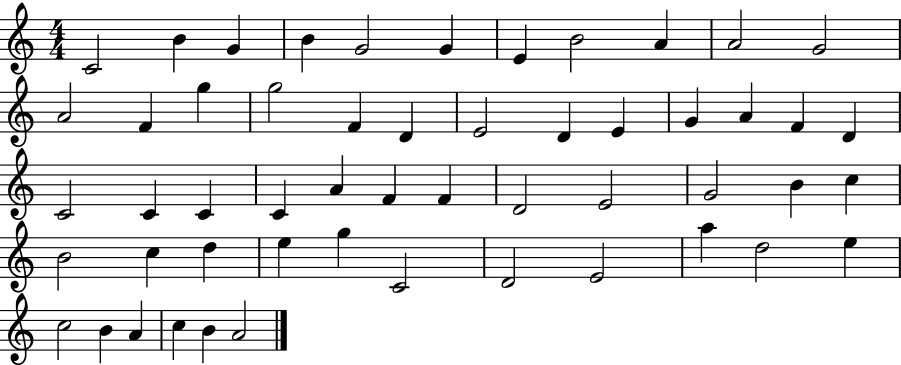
{
  \clef treble
  \numericTimeSignature
  \time 4/4
  \key c \major
  c'2 b'4 g'4 | b'4 g'2 g'4 | e'4 b'2 a'4 | a'2 g'2 | \break a'2 f'4 g''4 | g''2 f'4 d'4 | e'2 d'4 e'4 | g'4 a'4 f'4 d'4 | \break c'2 c'4 c'4 | c'4 a'4 f'4 f'4 | d'2 e'2 | g'2 b'4 c''4 | \break b'2 c''4 d''4 | e''4 g''4 c'2 | d'2 e'2 | a''4 d''2 e''4 | \break c''2 b'4 a'4 | c''4 b'4 a'2 | \bar "|."
}